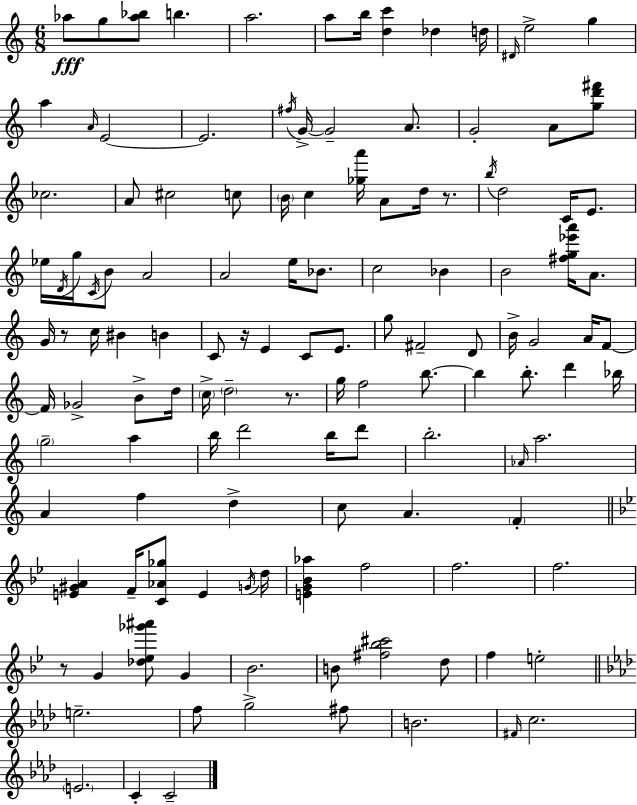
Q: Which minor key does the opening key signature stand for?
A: A minor